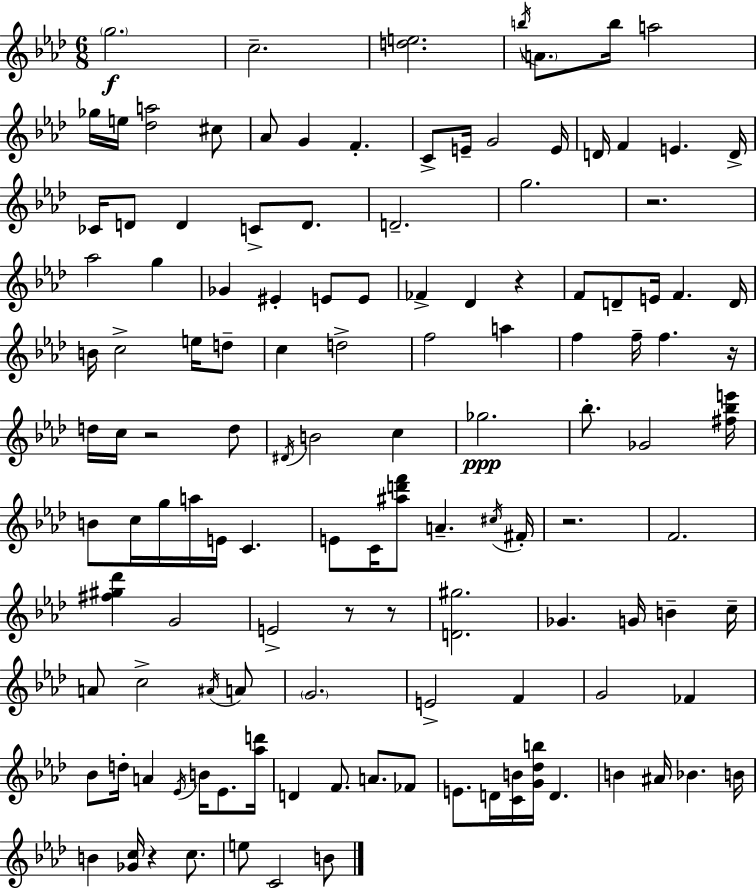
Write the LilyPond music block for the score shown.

{
  \clef treble
  \numericTimeSignature
  \time 6/8
  \key aes \major
  \parenthesize g''2.\f | c''2.-- | <d'' e''>2. | \acciaccatura { b''16 } \parenthesize a'8. b''16 a''2 | \break ges''16 e''16 <des'' a''>2 cis''8 | aes'8 g'4 f'4.-. | c'8-> e'16-- g'2 e'16 | d'16 f'4 e'4. d'16-> | \break ces'16 d'8 d'4 c'8-> d'8. | d'2.-- | g''2. | r2. | \break aes''2 g''4 | ges'4 eis'4-. e'8 e'8 | fes'4-> des'4 r4 | f'8 d'8-- e'16 f'4. d'16 | \break b'16 c''2-> e''16 d''8-- | c''4 d''2-> | f''2 a''4 | f''4 f''16-- f''4. r16 | \break d''16 c''16 r2 d''8 | \acciaccatura { dis'16 } b'2 c''4 | ges''2.\ppp | bes''8.-. ges'2 <fis'' bes'' e'''>16 | \break b'8 c''16 g''16 a''16 e'16 c'4. | e'8 c'16 <ais'' d''' f'''>8 a'4.-- \acciaccatura { cis''16 } fis'16-. | r2. | f'2. | \break <fis'' gis'' des'''>4 g'2 | e'2-> r8 r8 | <d' gis''>2. | ges'4. g'16 b'4-- c''16-- | \break a'8 c''2-> \acciaccatura { ais'16 } a'8 | \parenthesize g'2. | e'2-> f'4 | g'2 fes'4 | \break bes'8 d''16-. a'4 \acciaccatura { ees'16 } b'16 ees'8. <aes'' d'''>16 | d'4 f'8. a'8. fes'8 | e'8. d'16 <c' b'>16 <g' des'' b''>16 d'4. | b'4 ais'16 bes'4. b'16 | \break b'4 <ges' c''>16 r4 c''8. | e''8 c'2 b'8 | \bar "|."
}